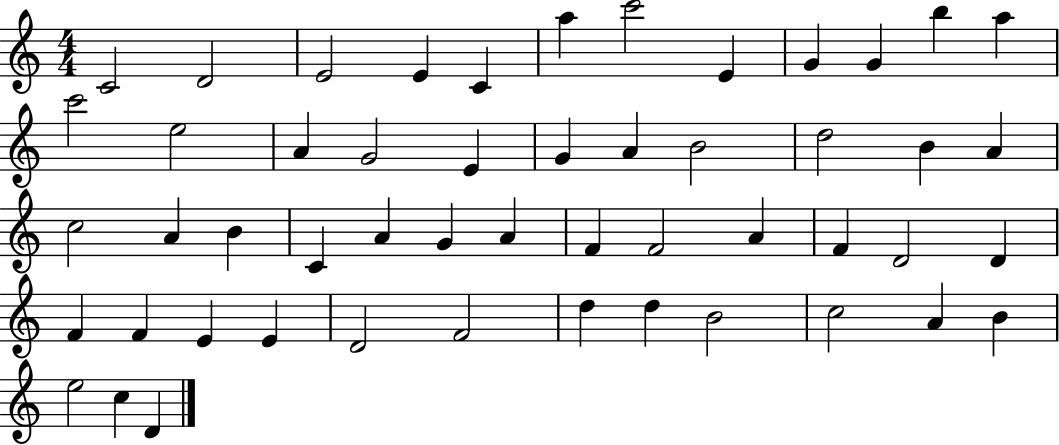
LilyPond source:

{
  \clef treble
  \numericTimeSignature
  \time 4/4
  \key c \major
  c'2 d'2 | e'2 e'4 c'4 | a''4 c'''2 e'4 | g'4 g'4 b''4 a''4 | \break c'''2 e''2 | a'4 g'2 e'4 | g'4 a'4 b'2 | d''2 b'4 a'4 | \break c''2 a'4 b'4 | c'4 a'4 g'4 a'4 | f'4 f'2 a'4 | f'4 d'2 d'4 | \break f'4 f'4 e'4 e'4 | d'2 f'2 | d''4 d''4 b'2 | c''2 a'4 b'4 | \break e''2 c''4 d'4 | \bar "|."
}